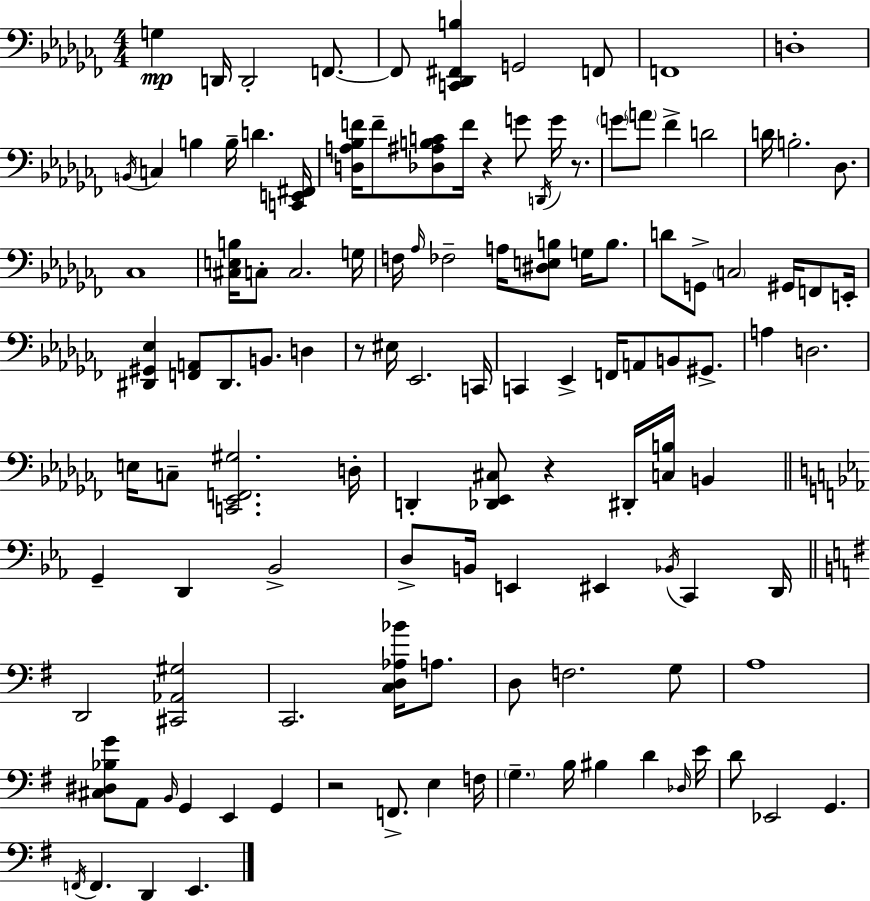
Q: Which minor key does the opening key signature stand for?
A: Ab minor